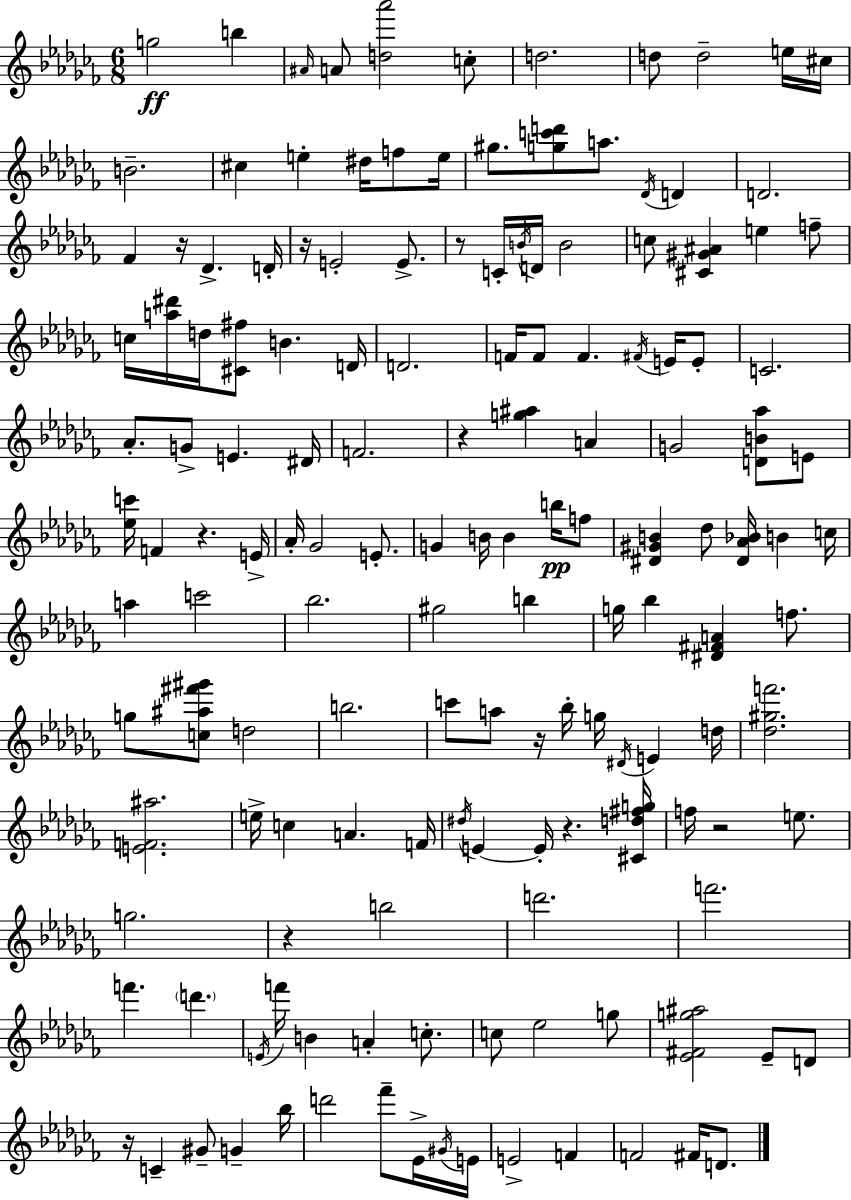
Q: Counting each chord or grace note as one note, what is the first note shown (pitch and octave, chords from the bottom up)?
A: G5